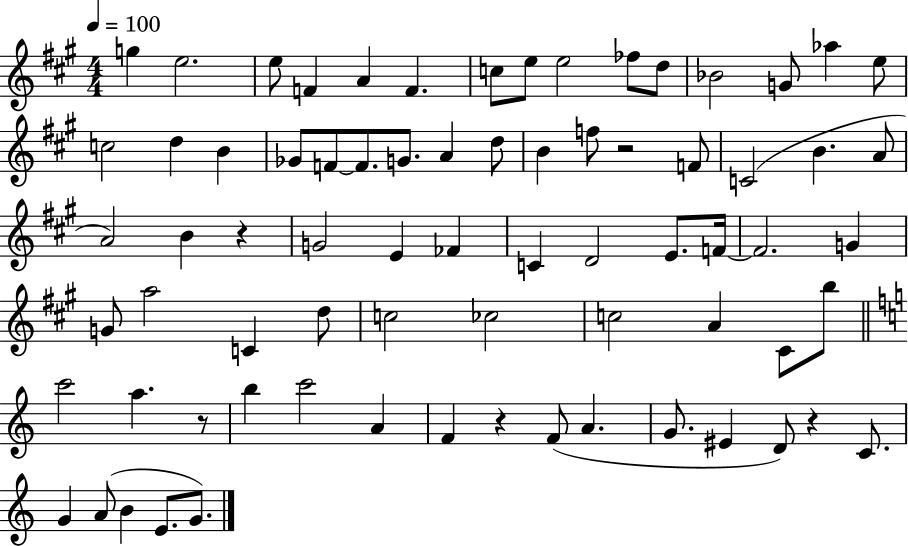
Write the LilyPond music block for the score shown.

{
  \clef treble
  \numericTimeSignature
  \time 4/4
  \key a \major
  \tempo 4 = 100
  g''4 e''2. | e''8 f'4 a'4 f'4. | c''8 e''8 e''2 fes''8 d''8 | bes'2 g'8 aes''4 e''8 | \break c''2 d''4 b'4 | ges'8 f'8~ f'8. g'8. a'4 d''8 | b'4 f''8 r2 f'8 | c'2( b'4. a'8 | \break a'2) b'4 r4 | g'2 e'4 fes'4 | c'4 d'2 e'8. f'16~ | f'2. g'4 | \break g'8 a''2 c'4 d''8 | c''2 ces''2 | c''2 a'4 cis'8 b''8 | \bar "||" \break \key c \major c'''2 a''4. r8 | b''4 c'''2 a'4 | f'4 r4 f'8( a'4. | g'8. eis'4 d'8) r4 c'8. | \break g'4 a'8( b'4 e'8. g'8.) | \bar "|."
}